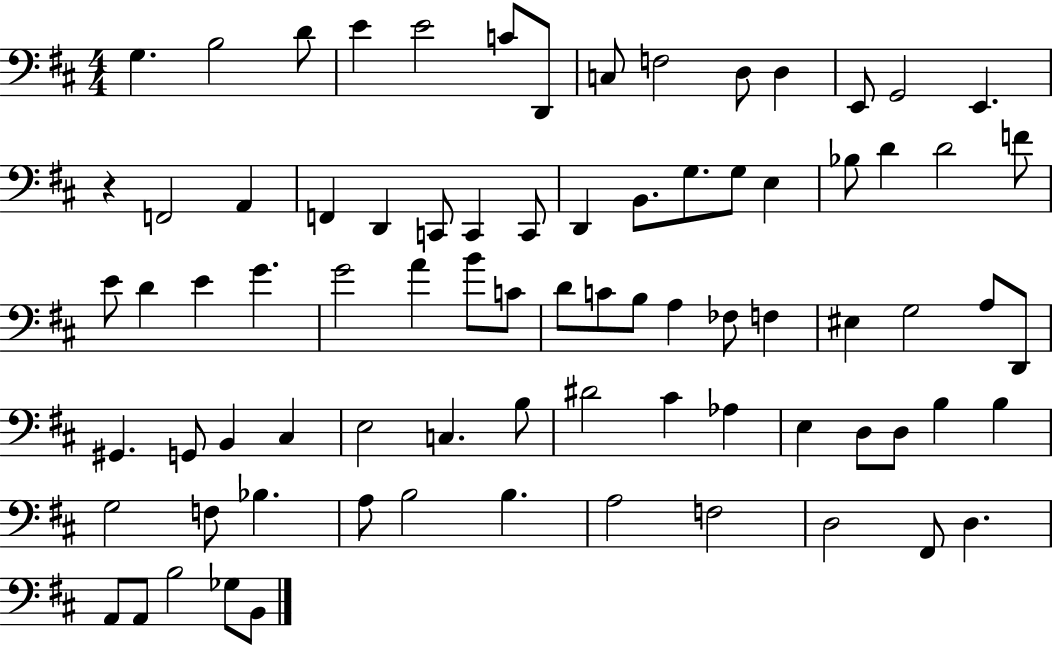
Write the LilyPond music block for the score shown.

{
  \clef bass
  \numericTimeSignature
  \time 4/4
  \key d \major
  g4. b2 d'8 | e'4 e'2 c'8 d,8 | c8 f2 d8 d4 | e,8 g,2 e,4. | \break r4 f,2 a,4 | f,4 d,4 c,8 c,4 c,8 | d,4 b,8. g8. g8 e4 | bes8 d'4 d'2 f'8 | \break e'8 d'4 e'4 g'4. | g'2 a'4 b'8 c'8 | d'8 c'8 b8 a4 fes8 f4 | eis4 g2 a8 d,8 | \break gis,4. g,8 b,4 cis4 | e2 c4. b8 | dis'2 cis'4 aes4 | e4 d8 d8 b4 b4 | \break g2 f8 bes4. | a8 b2 b4. | a2 f2 | d2 fis,8 d4. | \break a,8 a,8 b2 ges8 b,8 | \bar "|."
}